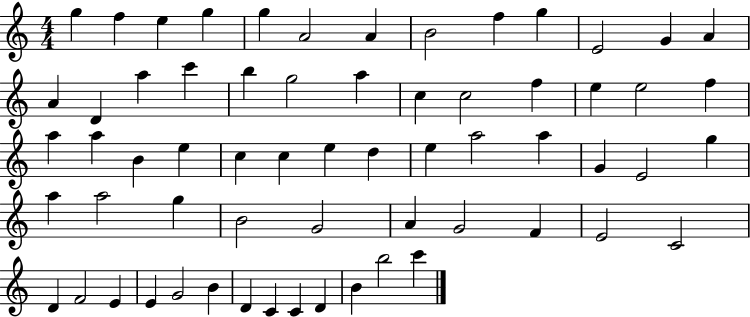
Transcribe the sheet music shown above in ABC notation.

X:1
T:
M:4/4
L:1/8
K:C
g2 f2 e2 g2 | g2 A4 A2 | B4 f2 g2 | E4 G2 A2 |
A2 D2 a2 c'2 | b2 g4 a2 | c2 c4 f2 | e2 e4 f2 |
a2 a2 B2 e2 | c2 c2 e2 d2 | e2 a4 a2 | G2 E4 g2 |
a2 a4 g2 | B4 G4 | A2 G4 F2 | E4 C4 |
D2 F4 E2 | E2 G4 B2 | D2 C2 C2 D2 | B2 b4 c'2 |]